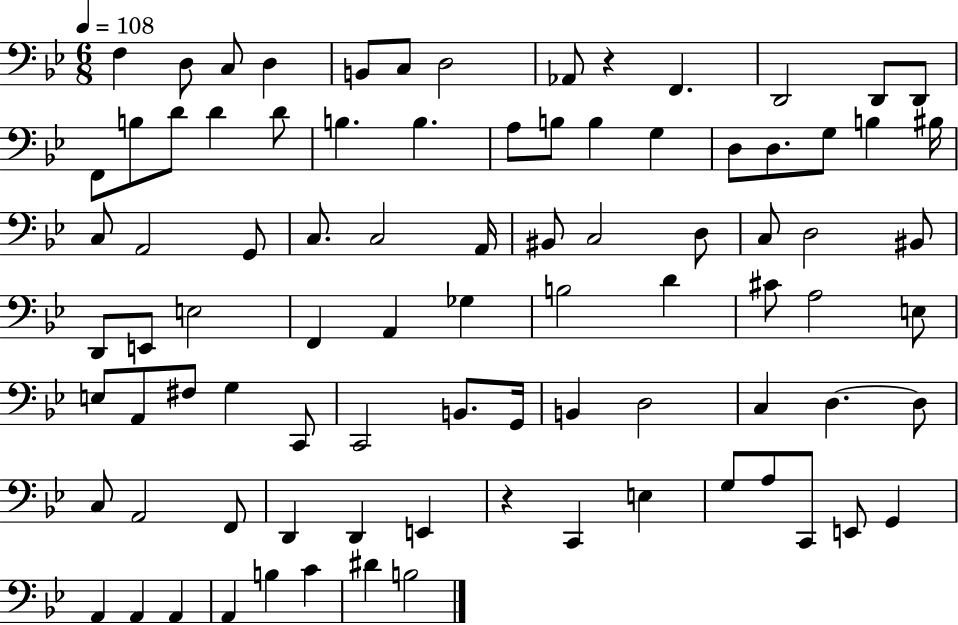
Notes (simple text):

F3/q D3/e C3/e D3/q B2/e C3/e D3/h Ab2/e R/q F2/q. D2/h D2/e D2/e F2/e B3/e D4/e D4/q D4/e B3/q. B3/q. A3/e B3/e B3/q G3/q D3/e D3/e. G3/e B3/q B#3/s C3/e A2/h G2/e C3/e. C3/h A2/s B#2/e C3/h D3/e C3/e D3/h B#2/e D2/e E2/e E3/h F2/q A2/q Gb3/q B3/h D4/q C#4/e A3/h E3/e E3/e A2/e F#3/e G3/q C2/e C2/h B2/e. G2/s B2/q D3/h C3/q D3/q. D3/e C3/e A2/h F2/e D2/q D2/q E2/q R/q C2/q E3/q G3/e A3/e C2/e E2/e G2/q A2/q A2/q A2/q A2/q B3/q C4/q D#4/q B3/h